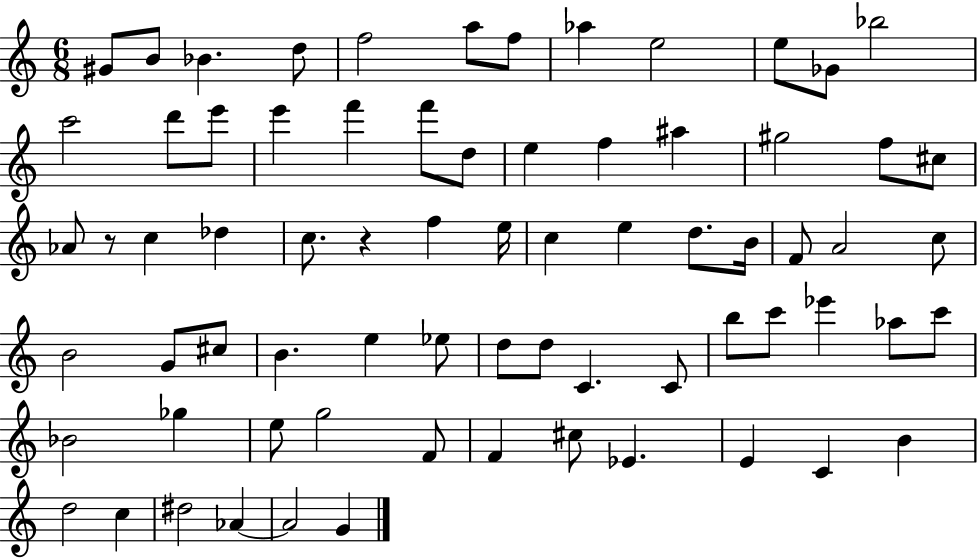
X:1
T:
M:6/8
L:1/8
K:C
^G B _B3 d | f4 a f | _a2 e4 | e _G _b4 |
c'4 d' e' | e'2 f'2 f' d | e2 f2 ^a2 | ^g4 f ^c |
_A z c2 _d2 | c3/2 z2 f2 e/2 | c2 e2 d3/2 B/2 | F A4 c |
B4 G ^c | B3 e2 _e | d d C3 C | b c' _e'2 _a c' |
_B4 _g2 | e g4 F | F2 ^c _E3 | E2 C2 B2 |
d4 c2 | ^d4 _A2- | _A4 G2 |]